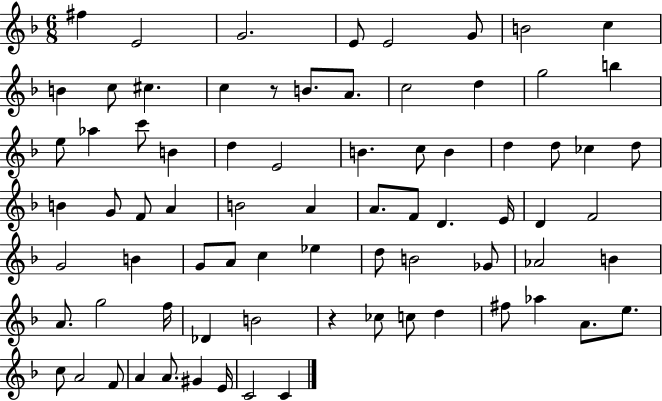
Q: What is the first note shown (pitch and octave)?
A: F#5